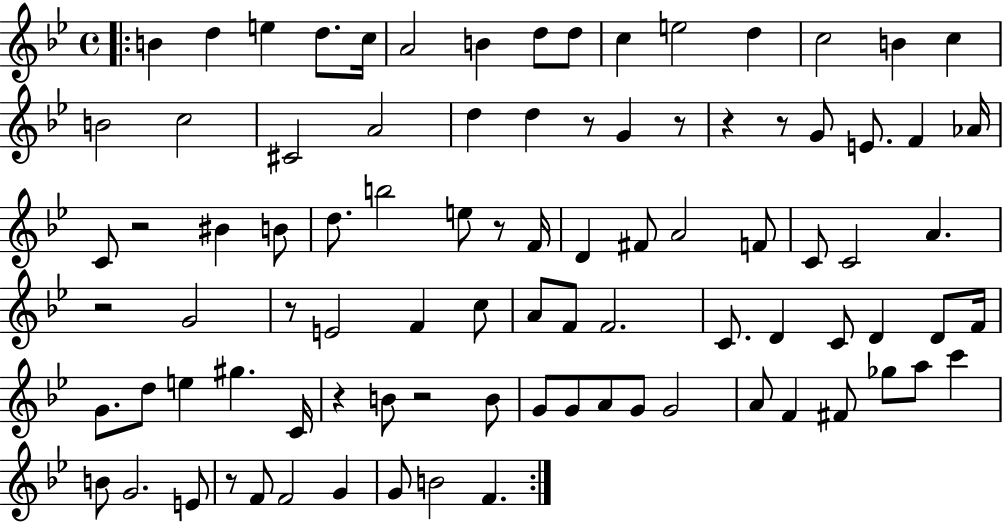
{
  \clef treble
  \time 4/4
  \defaultTimeSignature
  \key bes \major
  \repeat volta 2 { \bar ".|:" b'4 d''4 e''4 d''8. c''16 | a'2 b'4 d''8 d''8 | c''4 e''2 d''4 | c''2 b'4 c''4 | \break b'2 c''2 | cis'2 a'2 | d''4 d''4 r8 g'4 r8 | r4 r8 g'8 e'8. f'4 aes'16 | \break c'8 r2 bis'4 b'8 | d''8. b''2 e''8 r8 f'16 | d'4 fis'8 a'2 f'8 | c'8 c'2 a'4. | \break r2 g'2 | r8 e'2 f'4 c''8 | a'8 f'8 f'2. | c'8. d'4 c'8 d'4 d'8 f'16 | \break g'8. d''8 e''4 gis''4. c'16 | r4 b'8 r2 b'8 | g'8 g'8 a'8 g'8 g'2 | a'8 f'4 fis'8 ges''8 a''8 c'''4 | \break b'8 g'2. e'8 | r8 f'8 f'2 g'4 | g'8 b'2 f'4. | }
}